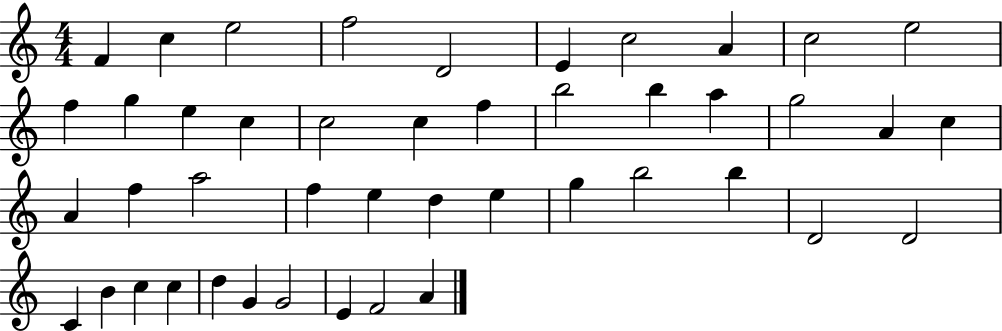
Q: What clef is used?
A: treble